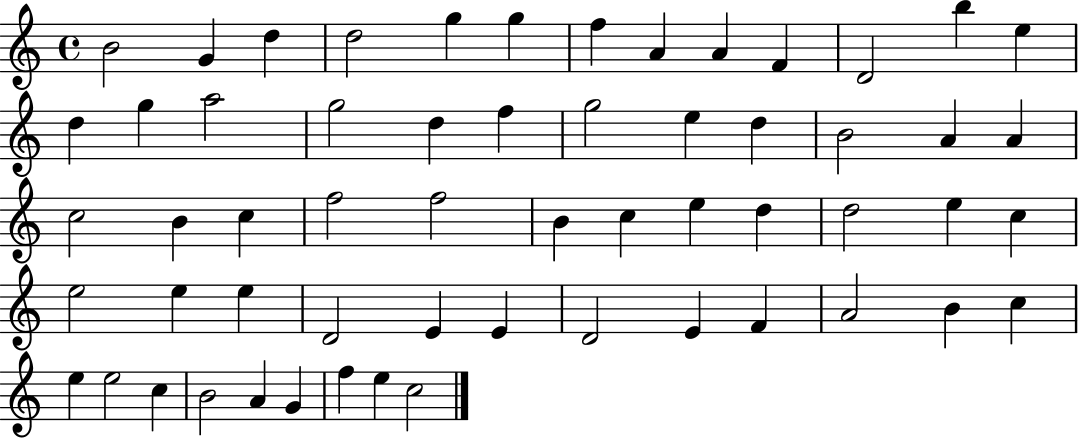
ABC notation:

X:1
T:
M:C
L:1/8
K:C
B4 G2 d2 | d4 g2 g2 | f2 A2 A2 F2 | D4 b2 e2 |
d2 g2 a4 | g4 d2 f2 | g4 e2 d2 | B4 A2 A2 |
c4 B2 c2 | f4 f4 | B2 c2 e2 d2 | d4 e2 c2 |
e4 e2 e2 | D4 E2 E2 | D4 E2 F2 | A4 B2 c2 |
e2 e4 c2 | B4 A2 G2 | f2 e2 c4 |]